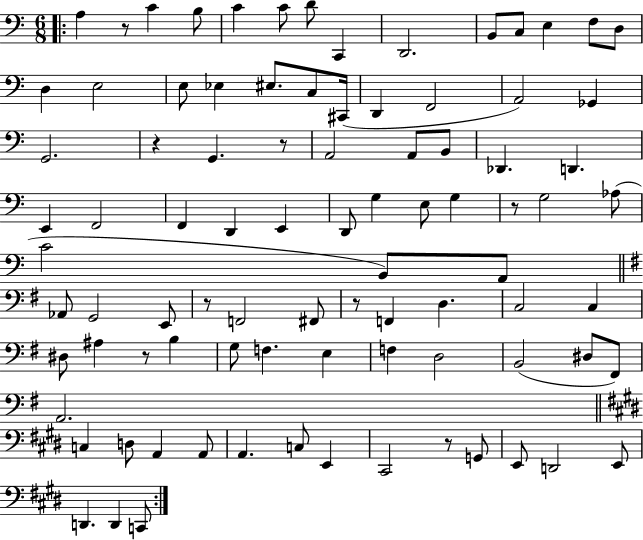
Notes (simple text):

A3/q R/e C4/q B3/e C4/q C4/e D4/e C2/q D2/h. B2/e C3/e E3/q F3/e D3/e D3/q E3/h E3/e Eb3/q E#3/e. C3/e C#2/s D2/q F2/h A2/h Gb2/q G2/h. R/q G2/q. R/e A2/h A2/e B2/e Db2/q. D2/q. E2/q F2/h F2/q D2/q E2/q D2/e G3/q E3/e G3/q R/e G3/h Ab3/e C4/h B2/e A2/e Ab2/e G2/h E2/e R/e F2/h F#2/e R/e F2/q D3/q. C3/h C3/q D#3/e A#3/q R/e B3/q G3/e F3/q. E3/q F3/q D3/h B2/h D#3/e F#2/e A2/h. C3/q D3/e A2/q A2/e A2/q. C3/e E2/q C#2/h R/e G2/e E2/e D2/h E2/e D2/q. D2/q C2/e